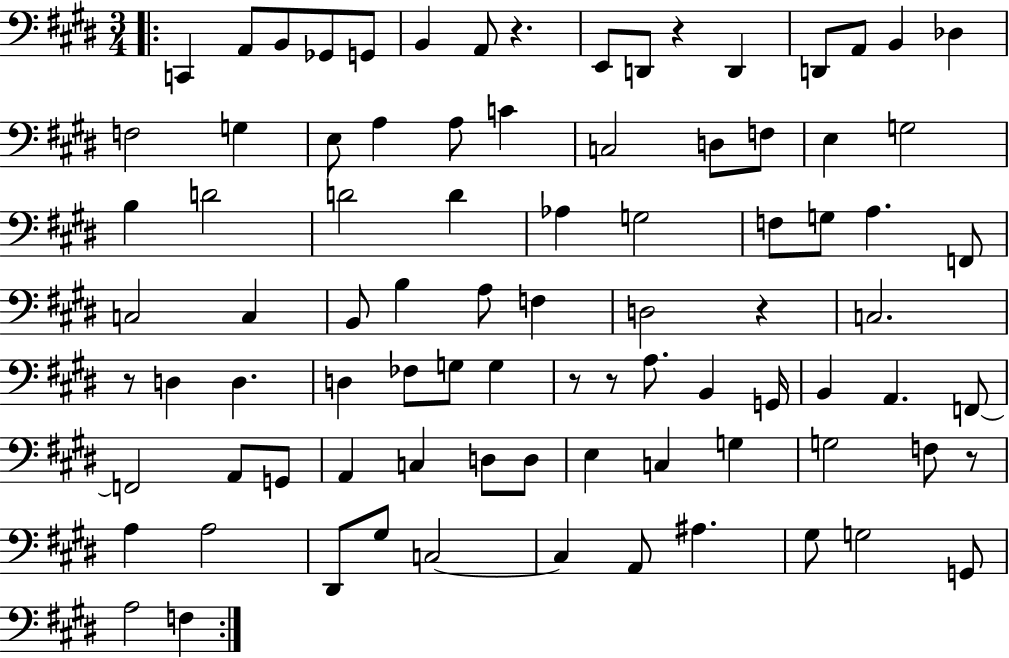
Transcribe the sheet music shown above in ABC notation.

X:1
T:
M:3/4
L:1/8
K:E clef=bass
|: =C,,2 A,, B,, _G,, =G,, | B,,2 A,, z3 | E,, =D,, z2 =D,,2 | =D,, A,, B,,2 _D,2 |
=F,4 =G,2 | E, A,2 A, =C2 | =C,4 =D, =F, | E,2 =G,4 |
B,2 =D4 | =D4 =D2 | _A,2 =G,4 | =F, =G, A,3 =F,, |
=C,4 =C,2 | B,, B,2 A, =F,2 | =D,4 z2 | =C,6 |
z =D,2 =D,3 | =D,2 _F, =G, =G,2 | z z A,3/2 B,,2 =G,,/2 | B,,2 A,,3 =F,,- |
=F,,4 A,, =G,, | A,,2 =C,2 =D, =D, | E,2 =C,2 =G,2 | =G,4 =F, z |
A,2 A,4 | D,, G, =C,4- | =C,2 A,, ^A,3 | G, =G,4 =G,, |
A,4 =F,2 :|